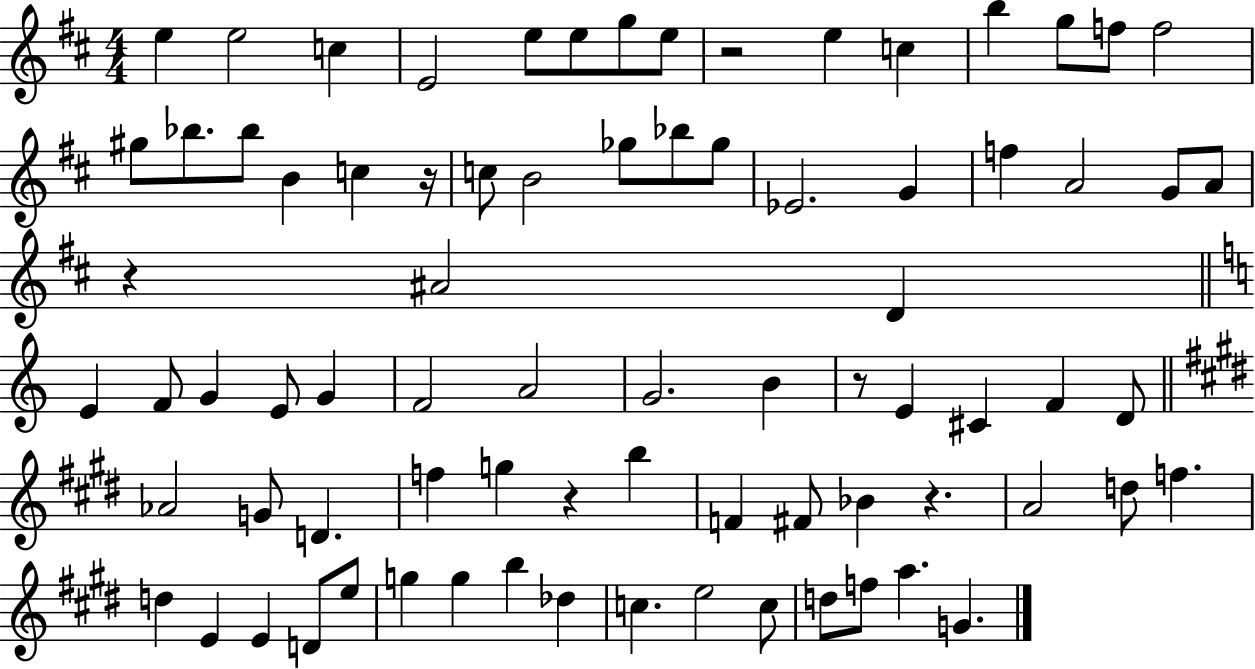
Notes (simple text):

E5/q E5/h C5/q E4/h E5/e E5/e G5/e E5/e R/h E5/q C5/q B5/q G5/e F5/e F5/h G#5/e Bb5/e. Bb5/e B4/q C5/q R/s C5/e B4/h Gb5/e Bb5/e Gb5/e Eb4/h. G4/q F5/q A4/h G4/e A4/e R/q A#4/h D4/q E4/q F4/e G4/q E4/e G4/q F4/h A4/h G4/h. B4/q R/e E4/q C#4/q F4/q D4/e Ab4/h G4/e D4/q. F5/q G5/q R/q B5/q F4/q F#4/e Bb4/q R/q. A4/h D5/e F5/q. D5/q E4/q E4/q D4/e E5/e G5/q G5/q B5/q Db5/q C5/q. E5/h C5/e D5/e F5/e A5/q. G4/q.